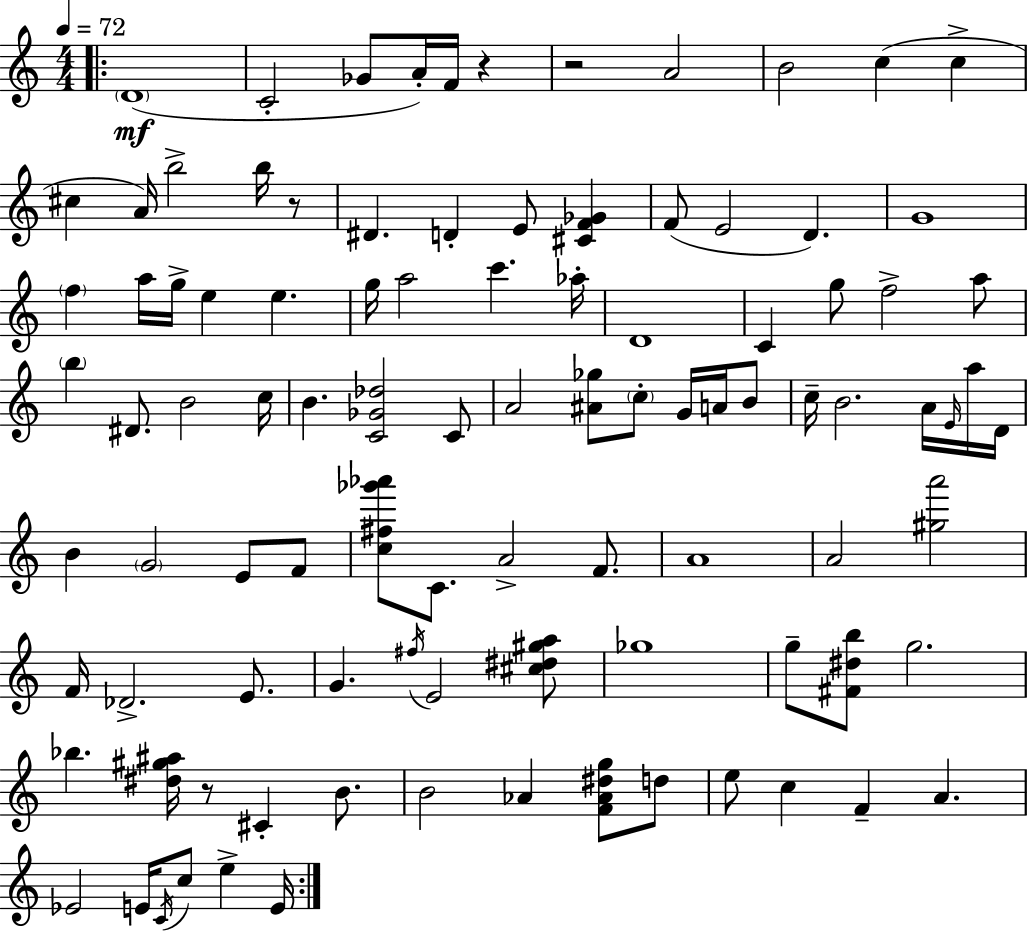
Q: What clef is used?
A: treble